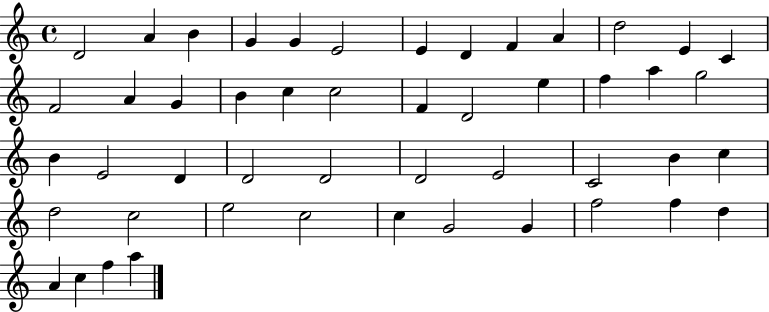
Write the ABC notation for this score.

X:1
T:
M:C
L:1/8
K:C
D4 A2 B2 | G2 G2 E4 | E2 D2 F2 A2 | d4 E2 C2 |
F4 A2 G2 | B2 c2 c4 | F2 D4 e2 | f2 a2 g4 |
B2 E4 D2 | D4 D4 | D4 E4 | C4 B2 c2 |
d4 c4 | e4 c4 | c2 G4 G2 | f4 f2 d2 |
A2 c2 f2 a2 |]